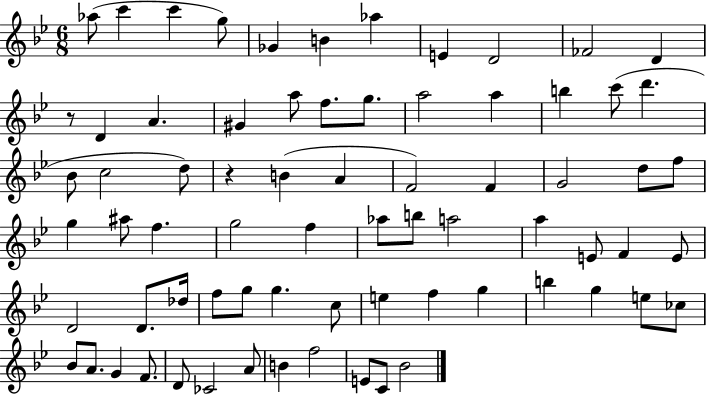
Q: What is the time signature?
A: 6/8